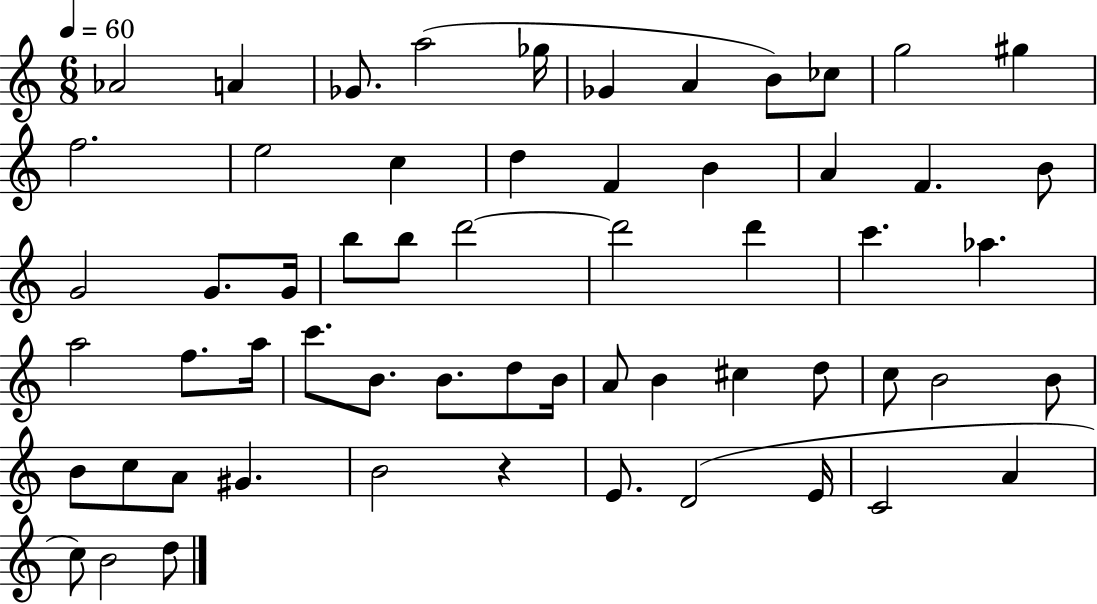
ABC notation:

X:1
T:
M:6/8
L:1/8
Q:1/4=60
K:C
_A4 =A2 | _G3/2 (a4 _g/2 | _G2 A2 B) _c | g4 ^g2 |
f6 | e4 c2 | d2 F2 B2 | A2 F3 B |
G4 G3/2 G/2 | b b d'4- | d'4 d'2 | c'3 _a3 |
a4 f3/2 a/2 | c'3/2 B3/2 B3/2 d B/2 | A B2 ^c2 d | c B4 B |
B c A ^G3 | B4 z2 | E3/2 (D4 E/2 | C4 A2 |
c) B4 d |]